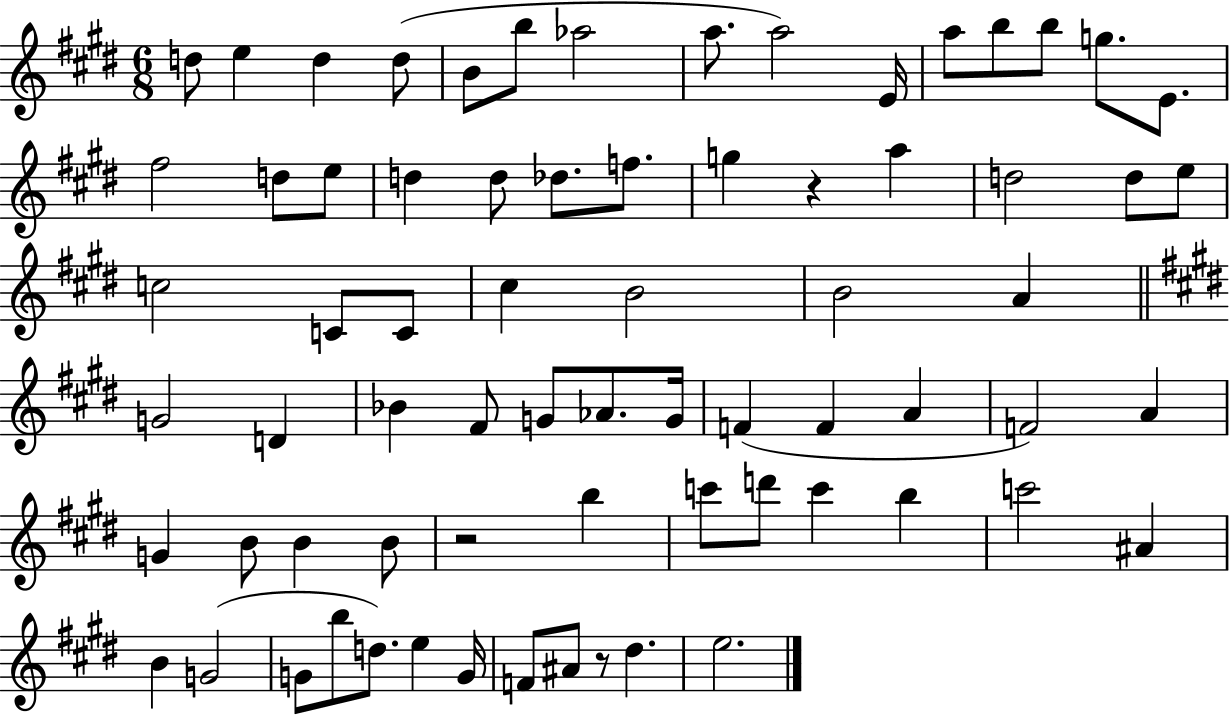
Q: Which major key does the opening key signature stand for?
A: E major